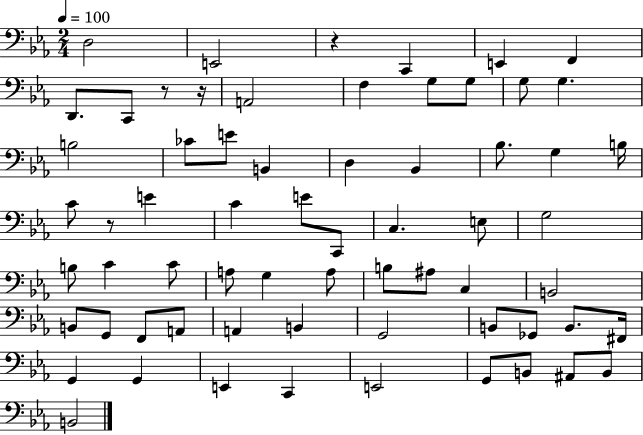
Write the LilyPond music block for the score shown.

{
  \clef bass
  \numericTimeSignature
  \time 2/4
  \key ees \major
  \tempo 4 = 100
  d2 | e,2 | r4 c,4 | e,4 f,4 | \break d,8. c,8 r8 r16 | a,2 | f4 g8 g8 | g8 g4. | \break b2 | ces'8 e'8 b,4 | d4 bes,4 | bes8. g4 b16 | \break c'8 r8 e'4 | c'4 e'8 c,8 | c4. e8 | g2 | \break b8 c'4 c'8 | a8 g4 a8 | b8 ais8 c4 | b,2 | \break b,8 g,8 f,8 a,8 | a,4 b,4 | g,2 | b,8 ges,8 b,8. fis,16 | \break g,4 g,4 | e,4 c,4 | e,2 | g,8 b,8 ais,8 b,8 | \break b,2 | \bar "|."
}